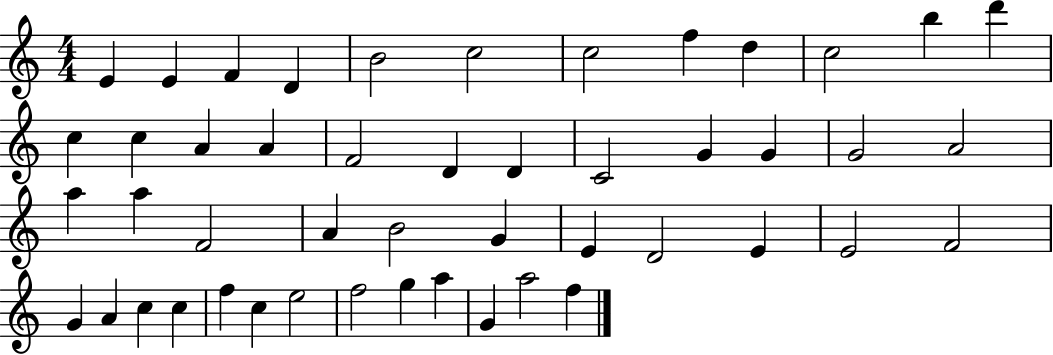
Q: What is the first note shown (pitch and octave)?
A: E4